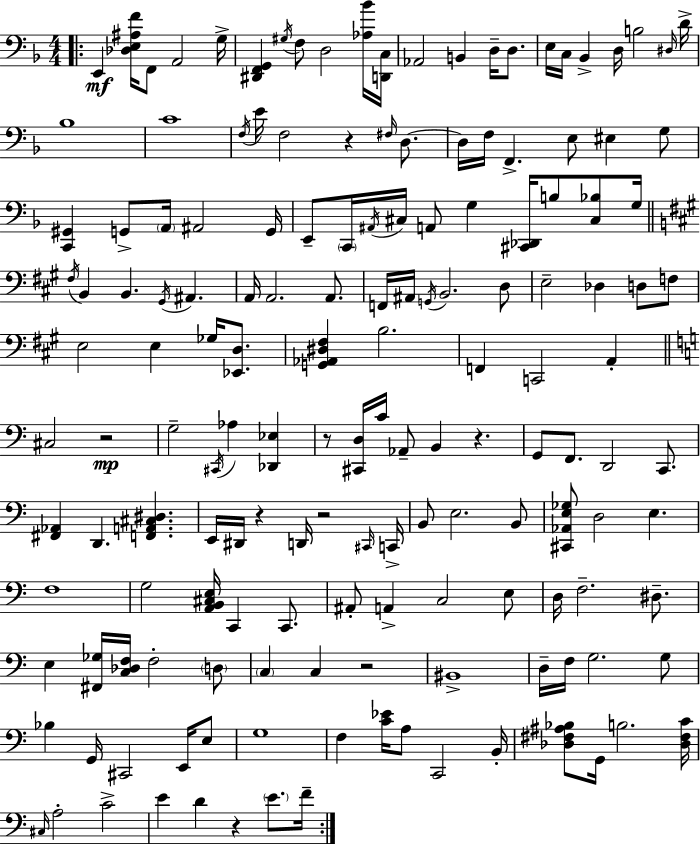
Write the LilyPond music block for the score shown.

{
  \clef bass
  \numericTimeSignature
  \time 4/4
  \key f \major
  \repeat volta 2 { \bar ".|:" e,4\mf <des e ais f'>16 f,8 a,2 g16-> | <dis, f, g,>4 \acciaccatura { gis16 } f8 d2 <aes bes'>16 <d, c>16 | aes,2 b,4 d16-- d8. | e16 c16 bes,4-> d16 b2 \grace { dis16 } d'16-> | \break bes1 | c'1 | \acciaccatura { f16 } e'16 f2 r4 \grace { fis16 } d8.~ | d16 f16 f,4.-> e8 eis4 g8 | \break <c, gis,>4 g,8-> \parenthesize a,16 ais,2 g,16 | e,8-- \parenthesize c,16 \acciaccatura { ais,16 } cis16 a,8 g4 <cis, des,>16 b8 <cis bes>8 g16 | \bar "||" \break \key a \major \acciaccatura { fis16 } b,4 b,4. \acciaccatura { gis,16 } ais,4. | a,16 a,2. a,8. | f,16 ais,16 \acciaccatura { g,16 } b,2. d8 | e2-- des4 d8 f8 | \break e2 e4 ges16 <ees, d>8. | <g, aes, dis fis>4 b2. | f,4 c,2 a,4-. | \bar "||" \break \key c \major cis2 r2\mp | g2-- \acciaccatura { cis,16 } aes4 <des, ees>4 | r8 <cis, d>16 c'16 aes,8-- b,4 r4. | g,8 f,8. d,2 c,8. | \break <fis, aes,>4 d,4. <f, a, cis dis>4. | e,16 dis,16 r4 d,16 r2 \grace { cis,16 } c,16-> | b,8 e2. b,8 | <cis, aes, e ges>8 d2 e4. | \break f1 | g2 <a, b, cis e>16 c,4 c,8. | ais,8-. a,4-> c2 e8 | d16 f2.-- dis8.-- | \break e4 <fis, ges>16 <c des f>16 f2-. \parenthesize d8 | \parenthesize c4 c4 r2 | bis,1-> | d16-- f16 g2. g8 | \break bes4 g,16 cis,2 e,16 e8 | g1 | f4 <c' ees'>16 a8 c,2 b,16-. | <des fis ais bes>8 g,16 b2. <des fis c'>16 | \break \grace { cis16 } a2-. c'2-> | e'4 d'4 r4 \parenthesize e'8. f'16-- | }
}